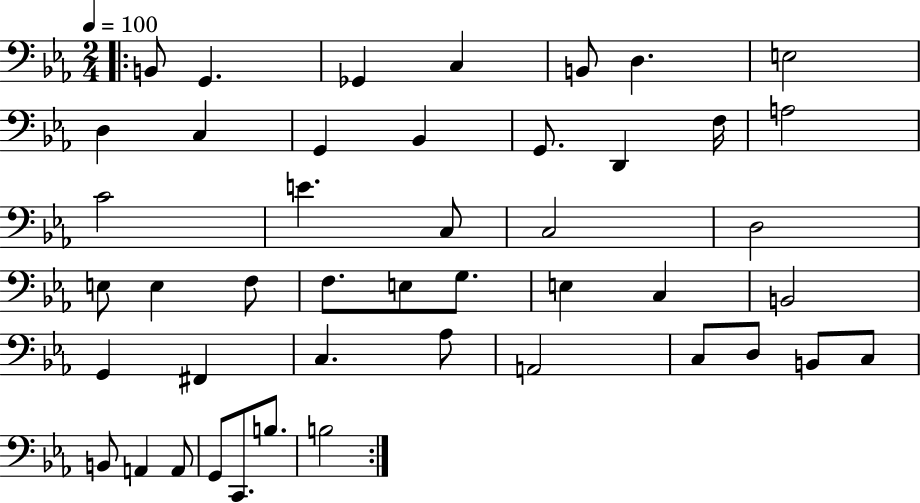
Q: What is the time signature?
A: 2/4